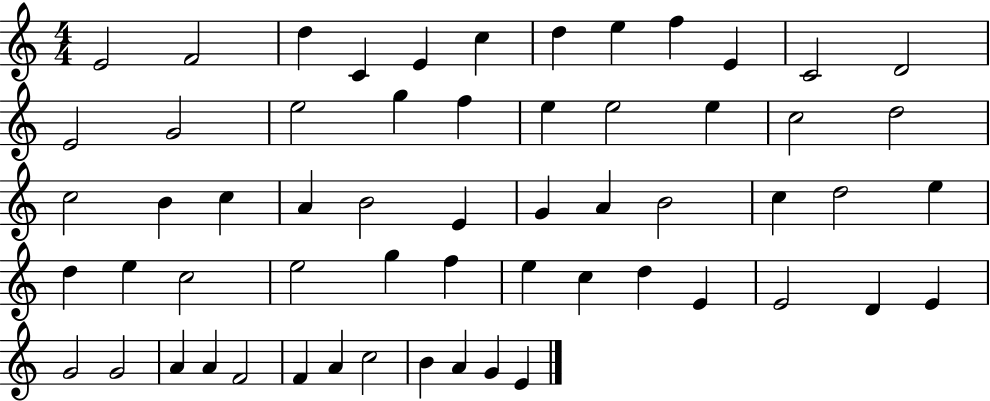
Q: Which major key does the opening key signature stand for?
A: C major